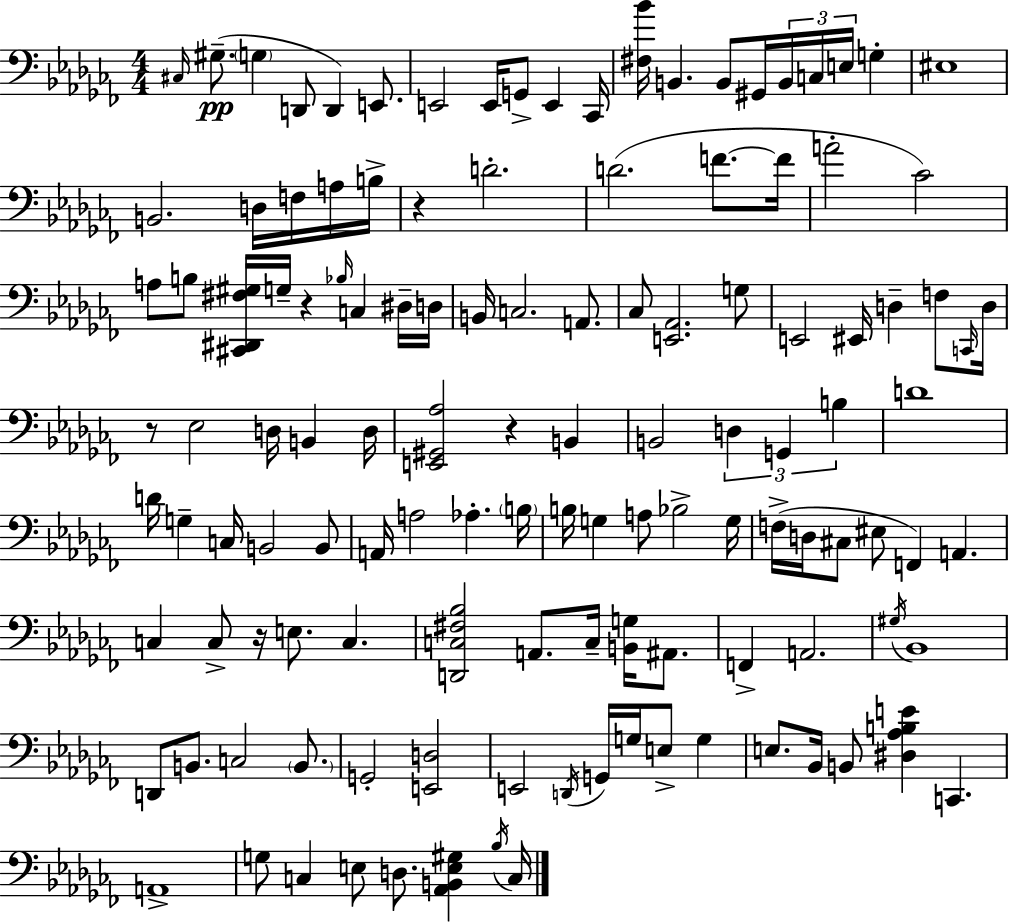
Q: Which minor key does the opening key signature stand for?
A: Ab minor